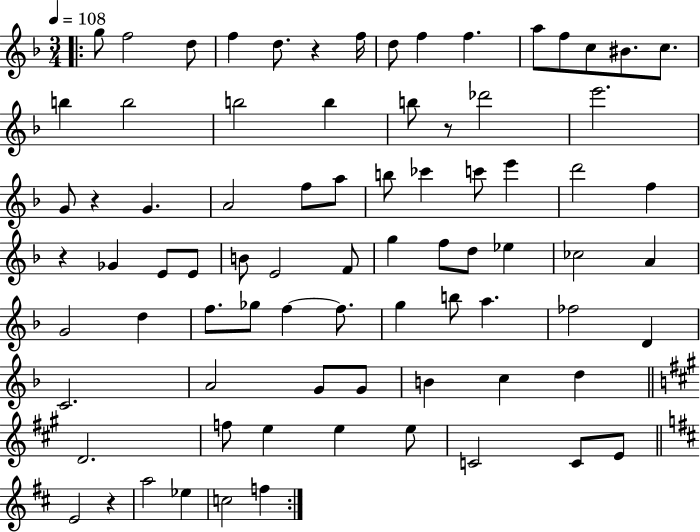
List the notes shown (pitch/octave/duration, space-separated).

G5/e F5/h D5/e F5/q D5/e. R/q F5/s D5/e F5/q F5/q. A5/e F5/e C5/e B#4/e. C5/e. B5/q B5/h B5/h B5/q B5/e R/e Db6/h E6/h. G4/e R/q G4/q. A4/h F5/e A5/e B5/e Cb6/q C6/e E6/q D6/h F5/q R/q Gb4/q E4/e E4/e B4/e E4/h F4/e G5/q F5/e D5/e Eb5/q Cb5/h A4/q G4/h D5/q F5/e. Gb5/e F5/q F5/e. G5/q B5/e A5/q. Fb5/h D4/q C4/h. A4/h G4/e G4/e B4/q C5/q D5/q D4/h. F5/e E5/q E5/q E5/e C4/h C4/e E4/e E4/h R/q A5/h Eb5/q C5/h F5/q